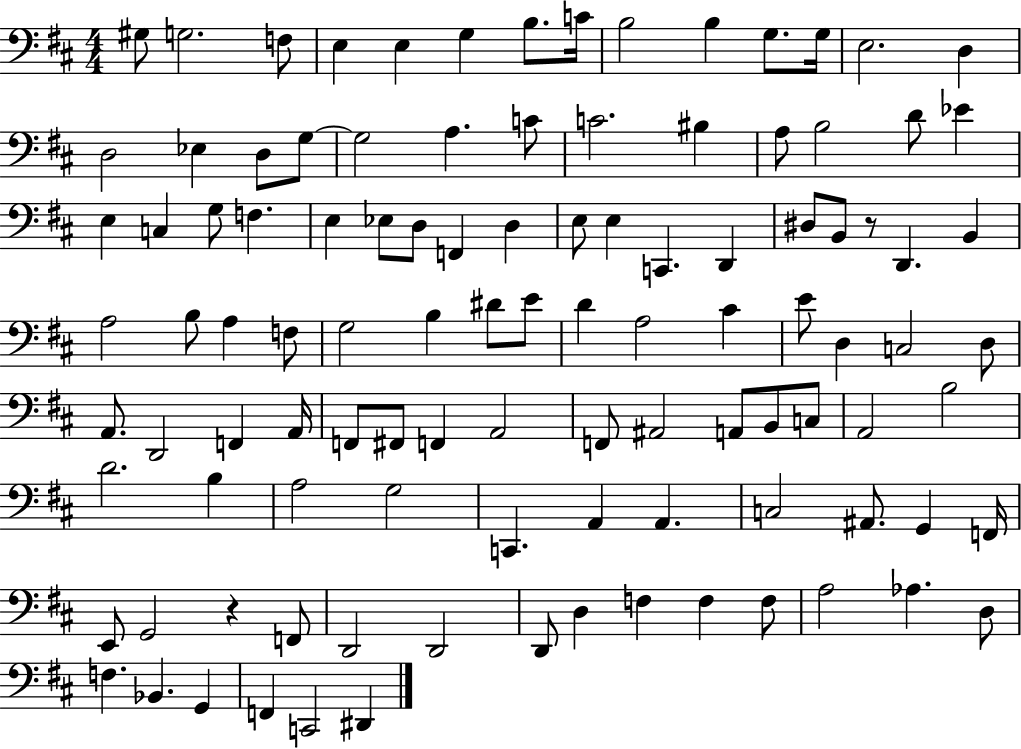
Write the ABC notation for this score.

X:1
T:
M:4/4
L:1/8
K:D clef=bass
^G, =G,6 =F, | E,2 E,2 G,2 B,3/2 =C/2 | B,4 B,2 G,3/2 G,/2 | E,6 D,2 |
D,4 _E,2 D, G,- | G,4 A,3 =C | =C6 ^B,2 | A, B,4 D _E2 |
E,2 =C,2 G, =F,3 | E,2 _E, D, =F,,2 D,2 | E, E,2 =C,,3 D,,2 | ^D, B,, z =D,,3 B,,2 |
A,4 B, A,2 =F, | G,4 B,2 ^D E | D2 A,4 C2 | E D,2 =C,4 D, |
A,,3/2 D,,4 =F,,2 A,,/2 | =F,, ^F,, =F,,2 A,,4 | =F,, ^A,,4 =A,, B,, =C, | A,,4 B,4 |
D6 B,2 | A,4 G,4 | =C,,3 A,,2 A,,3 | =C,4 ^A,,3/2 G,,2 =F,,/2 |
E,, G,,4 z2 =F,, | D,,4 D,,4 | D,, D,2 =F,2 =F,2 =F, | A,4 _A,3 D, |
=F,3 _B,,3 G,,2 | =F,,2 =C,,4 ^D,,2 |]